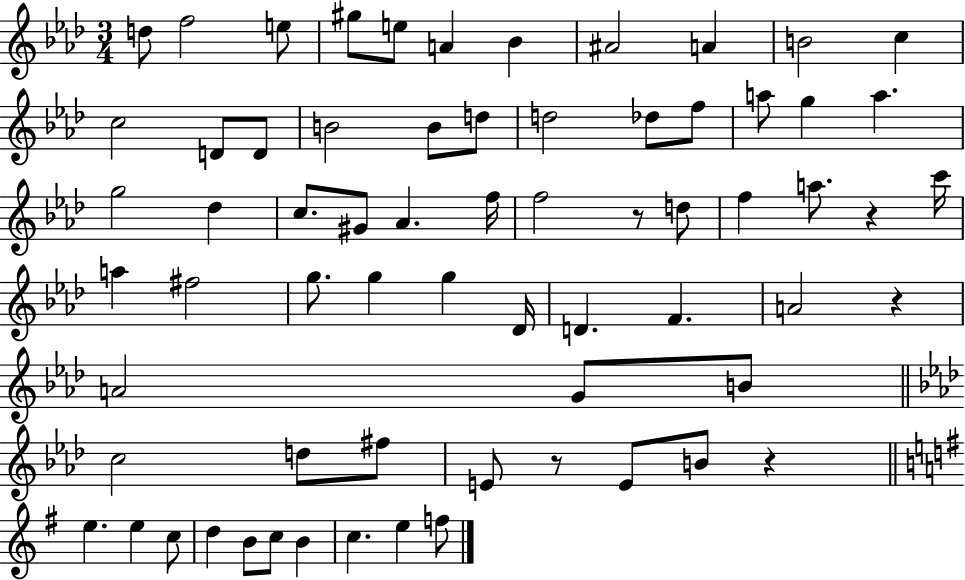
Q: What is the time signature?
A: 3/4